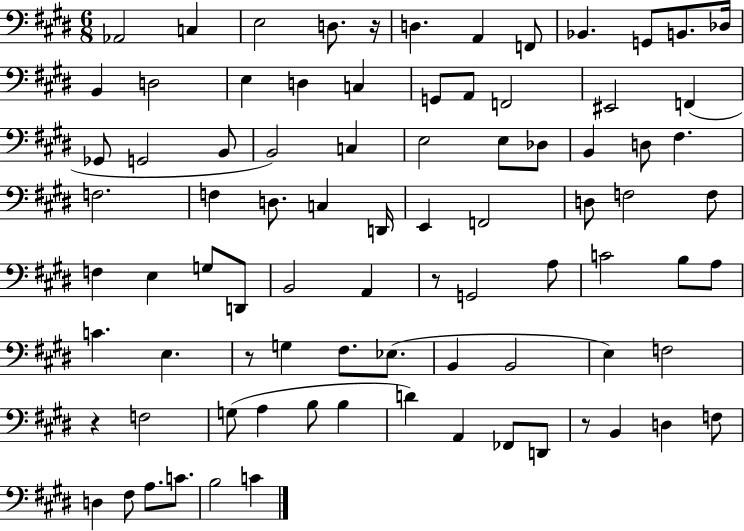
Ab2/h C3/q E3/h D3/e. R/s D3/q. A2/q F2/e Bb2/q. G2/e B2/e. Db3/s B2/q D3/h E3/q D3/q C3/q G2/e A2/e F2/h E#2/h F2/q Gb2/e G2/h B2/e B2/h C3/q E3/h E3/e Db3/e B2/q D3/e F#3/q. F3/h. F3/q D3/e. C3/q D2/s E2/q F2/h D3/e F3/h F3/e F3/q E3/q G3/e D2/e B2/h A2/q R/e G2/h A3/e C4/h B3/e A3/e C4/q. E3/q. R/e G3/q F#3/e. Eb3/e. B2/q B2/h E3/q F3/h R/q F3/h G3/e A3/q B3/e B3/q D4/q A2/q Fb2/e D2/e R/e B2/q D3/q F3/e D3/q F#3/e A3/e. C4/e. B3/h C4/q